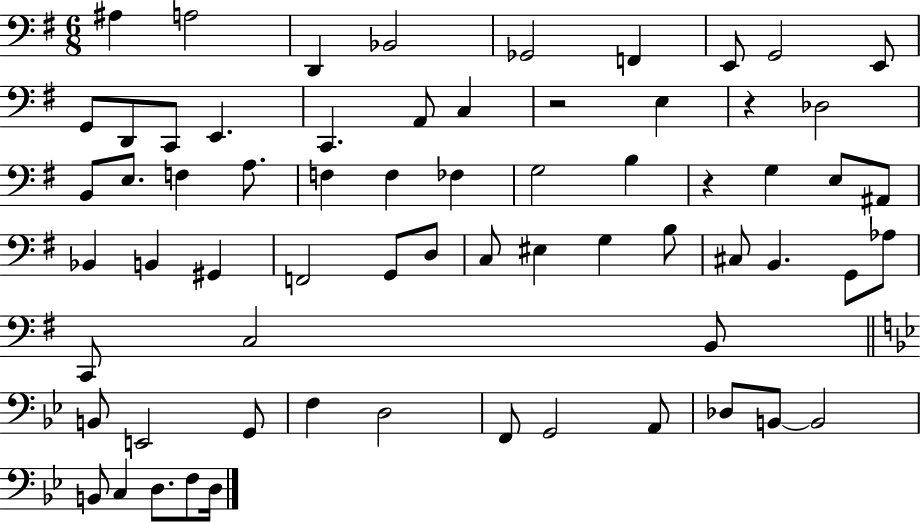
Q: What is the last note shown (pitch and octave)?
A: D3